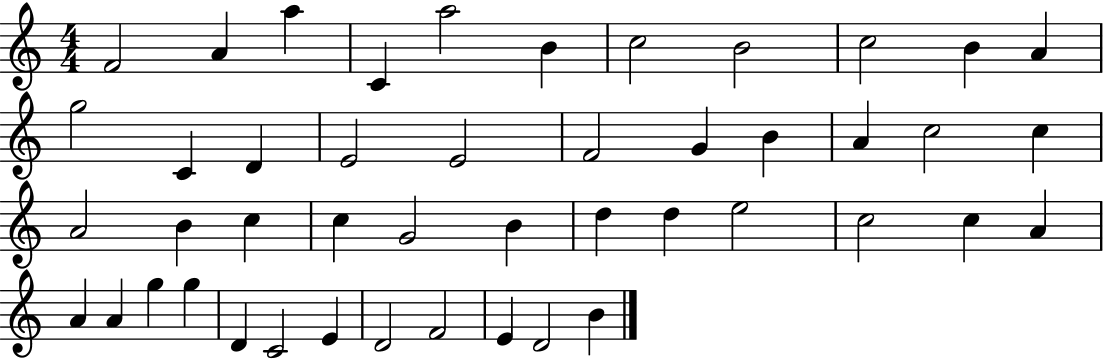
F4/h A4/q A5/q C4/q A5/h B4/q C5/h B4/h C5/h B4/q A4/q G5/h C4/q D4/q E4/h E4/h F4/h G4/q B4/q A4/q C5/h C5/q A4/h B4/q C5/q C5/q G4/h B4/q D5/q D5/q E5/h C5/h C5/q A4/q A4/q A4/q G5/q G5/q D4/q C4/h E4/q D4/h F4/h E4/q D4/h B4/q